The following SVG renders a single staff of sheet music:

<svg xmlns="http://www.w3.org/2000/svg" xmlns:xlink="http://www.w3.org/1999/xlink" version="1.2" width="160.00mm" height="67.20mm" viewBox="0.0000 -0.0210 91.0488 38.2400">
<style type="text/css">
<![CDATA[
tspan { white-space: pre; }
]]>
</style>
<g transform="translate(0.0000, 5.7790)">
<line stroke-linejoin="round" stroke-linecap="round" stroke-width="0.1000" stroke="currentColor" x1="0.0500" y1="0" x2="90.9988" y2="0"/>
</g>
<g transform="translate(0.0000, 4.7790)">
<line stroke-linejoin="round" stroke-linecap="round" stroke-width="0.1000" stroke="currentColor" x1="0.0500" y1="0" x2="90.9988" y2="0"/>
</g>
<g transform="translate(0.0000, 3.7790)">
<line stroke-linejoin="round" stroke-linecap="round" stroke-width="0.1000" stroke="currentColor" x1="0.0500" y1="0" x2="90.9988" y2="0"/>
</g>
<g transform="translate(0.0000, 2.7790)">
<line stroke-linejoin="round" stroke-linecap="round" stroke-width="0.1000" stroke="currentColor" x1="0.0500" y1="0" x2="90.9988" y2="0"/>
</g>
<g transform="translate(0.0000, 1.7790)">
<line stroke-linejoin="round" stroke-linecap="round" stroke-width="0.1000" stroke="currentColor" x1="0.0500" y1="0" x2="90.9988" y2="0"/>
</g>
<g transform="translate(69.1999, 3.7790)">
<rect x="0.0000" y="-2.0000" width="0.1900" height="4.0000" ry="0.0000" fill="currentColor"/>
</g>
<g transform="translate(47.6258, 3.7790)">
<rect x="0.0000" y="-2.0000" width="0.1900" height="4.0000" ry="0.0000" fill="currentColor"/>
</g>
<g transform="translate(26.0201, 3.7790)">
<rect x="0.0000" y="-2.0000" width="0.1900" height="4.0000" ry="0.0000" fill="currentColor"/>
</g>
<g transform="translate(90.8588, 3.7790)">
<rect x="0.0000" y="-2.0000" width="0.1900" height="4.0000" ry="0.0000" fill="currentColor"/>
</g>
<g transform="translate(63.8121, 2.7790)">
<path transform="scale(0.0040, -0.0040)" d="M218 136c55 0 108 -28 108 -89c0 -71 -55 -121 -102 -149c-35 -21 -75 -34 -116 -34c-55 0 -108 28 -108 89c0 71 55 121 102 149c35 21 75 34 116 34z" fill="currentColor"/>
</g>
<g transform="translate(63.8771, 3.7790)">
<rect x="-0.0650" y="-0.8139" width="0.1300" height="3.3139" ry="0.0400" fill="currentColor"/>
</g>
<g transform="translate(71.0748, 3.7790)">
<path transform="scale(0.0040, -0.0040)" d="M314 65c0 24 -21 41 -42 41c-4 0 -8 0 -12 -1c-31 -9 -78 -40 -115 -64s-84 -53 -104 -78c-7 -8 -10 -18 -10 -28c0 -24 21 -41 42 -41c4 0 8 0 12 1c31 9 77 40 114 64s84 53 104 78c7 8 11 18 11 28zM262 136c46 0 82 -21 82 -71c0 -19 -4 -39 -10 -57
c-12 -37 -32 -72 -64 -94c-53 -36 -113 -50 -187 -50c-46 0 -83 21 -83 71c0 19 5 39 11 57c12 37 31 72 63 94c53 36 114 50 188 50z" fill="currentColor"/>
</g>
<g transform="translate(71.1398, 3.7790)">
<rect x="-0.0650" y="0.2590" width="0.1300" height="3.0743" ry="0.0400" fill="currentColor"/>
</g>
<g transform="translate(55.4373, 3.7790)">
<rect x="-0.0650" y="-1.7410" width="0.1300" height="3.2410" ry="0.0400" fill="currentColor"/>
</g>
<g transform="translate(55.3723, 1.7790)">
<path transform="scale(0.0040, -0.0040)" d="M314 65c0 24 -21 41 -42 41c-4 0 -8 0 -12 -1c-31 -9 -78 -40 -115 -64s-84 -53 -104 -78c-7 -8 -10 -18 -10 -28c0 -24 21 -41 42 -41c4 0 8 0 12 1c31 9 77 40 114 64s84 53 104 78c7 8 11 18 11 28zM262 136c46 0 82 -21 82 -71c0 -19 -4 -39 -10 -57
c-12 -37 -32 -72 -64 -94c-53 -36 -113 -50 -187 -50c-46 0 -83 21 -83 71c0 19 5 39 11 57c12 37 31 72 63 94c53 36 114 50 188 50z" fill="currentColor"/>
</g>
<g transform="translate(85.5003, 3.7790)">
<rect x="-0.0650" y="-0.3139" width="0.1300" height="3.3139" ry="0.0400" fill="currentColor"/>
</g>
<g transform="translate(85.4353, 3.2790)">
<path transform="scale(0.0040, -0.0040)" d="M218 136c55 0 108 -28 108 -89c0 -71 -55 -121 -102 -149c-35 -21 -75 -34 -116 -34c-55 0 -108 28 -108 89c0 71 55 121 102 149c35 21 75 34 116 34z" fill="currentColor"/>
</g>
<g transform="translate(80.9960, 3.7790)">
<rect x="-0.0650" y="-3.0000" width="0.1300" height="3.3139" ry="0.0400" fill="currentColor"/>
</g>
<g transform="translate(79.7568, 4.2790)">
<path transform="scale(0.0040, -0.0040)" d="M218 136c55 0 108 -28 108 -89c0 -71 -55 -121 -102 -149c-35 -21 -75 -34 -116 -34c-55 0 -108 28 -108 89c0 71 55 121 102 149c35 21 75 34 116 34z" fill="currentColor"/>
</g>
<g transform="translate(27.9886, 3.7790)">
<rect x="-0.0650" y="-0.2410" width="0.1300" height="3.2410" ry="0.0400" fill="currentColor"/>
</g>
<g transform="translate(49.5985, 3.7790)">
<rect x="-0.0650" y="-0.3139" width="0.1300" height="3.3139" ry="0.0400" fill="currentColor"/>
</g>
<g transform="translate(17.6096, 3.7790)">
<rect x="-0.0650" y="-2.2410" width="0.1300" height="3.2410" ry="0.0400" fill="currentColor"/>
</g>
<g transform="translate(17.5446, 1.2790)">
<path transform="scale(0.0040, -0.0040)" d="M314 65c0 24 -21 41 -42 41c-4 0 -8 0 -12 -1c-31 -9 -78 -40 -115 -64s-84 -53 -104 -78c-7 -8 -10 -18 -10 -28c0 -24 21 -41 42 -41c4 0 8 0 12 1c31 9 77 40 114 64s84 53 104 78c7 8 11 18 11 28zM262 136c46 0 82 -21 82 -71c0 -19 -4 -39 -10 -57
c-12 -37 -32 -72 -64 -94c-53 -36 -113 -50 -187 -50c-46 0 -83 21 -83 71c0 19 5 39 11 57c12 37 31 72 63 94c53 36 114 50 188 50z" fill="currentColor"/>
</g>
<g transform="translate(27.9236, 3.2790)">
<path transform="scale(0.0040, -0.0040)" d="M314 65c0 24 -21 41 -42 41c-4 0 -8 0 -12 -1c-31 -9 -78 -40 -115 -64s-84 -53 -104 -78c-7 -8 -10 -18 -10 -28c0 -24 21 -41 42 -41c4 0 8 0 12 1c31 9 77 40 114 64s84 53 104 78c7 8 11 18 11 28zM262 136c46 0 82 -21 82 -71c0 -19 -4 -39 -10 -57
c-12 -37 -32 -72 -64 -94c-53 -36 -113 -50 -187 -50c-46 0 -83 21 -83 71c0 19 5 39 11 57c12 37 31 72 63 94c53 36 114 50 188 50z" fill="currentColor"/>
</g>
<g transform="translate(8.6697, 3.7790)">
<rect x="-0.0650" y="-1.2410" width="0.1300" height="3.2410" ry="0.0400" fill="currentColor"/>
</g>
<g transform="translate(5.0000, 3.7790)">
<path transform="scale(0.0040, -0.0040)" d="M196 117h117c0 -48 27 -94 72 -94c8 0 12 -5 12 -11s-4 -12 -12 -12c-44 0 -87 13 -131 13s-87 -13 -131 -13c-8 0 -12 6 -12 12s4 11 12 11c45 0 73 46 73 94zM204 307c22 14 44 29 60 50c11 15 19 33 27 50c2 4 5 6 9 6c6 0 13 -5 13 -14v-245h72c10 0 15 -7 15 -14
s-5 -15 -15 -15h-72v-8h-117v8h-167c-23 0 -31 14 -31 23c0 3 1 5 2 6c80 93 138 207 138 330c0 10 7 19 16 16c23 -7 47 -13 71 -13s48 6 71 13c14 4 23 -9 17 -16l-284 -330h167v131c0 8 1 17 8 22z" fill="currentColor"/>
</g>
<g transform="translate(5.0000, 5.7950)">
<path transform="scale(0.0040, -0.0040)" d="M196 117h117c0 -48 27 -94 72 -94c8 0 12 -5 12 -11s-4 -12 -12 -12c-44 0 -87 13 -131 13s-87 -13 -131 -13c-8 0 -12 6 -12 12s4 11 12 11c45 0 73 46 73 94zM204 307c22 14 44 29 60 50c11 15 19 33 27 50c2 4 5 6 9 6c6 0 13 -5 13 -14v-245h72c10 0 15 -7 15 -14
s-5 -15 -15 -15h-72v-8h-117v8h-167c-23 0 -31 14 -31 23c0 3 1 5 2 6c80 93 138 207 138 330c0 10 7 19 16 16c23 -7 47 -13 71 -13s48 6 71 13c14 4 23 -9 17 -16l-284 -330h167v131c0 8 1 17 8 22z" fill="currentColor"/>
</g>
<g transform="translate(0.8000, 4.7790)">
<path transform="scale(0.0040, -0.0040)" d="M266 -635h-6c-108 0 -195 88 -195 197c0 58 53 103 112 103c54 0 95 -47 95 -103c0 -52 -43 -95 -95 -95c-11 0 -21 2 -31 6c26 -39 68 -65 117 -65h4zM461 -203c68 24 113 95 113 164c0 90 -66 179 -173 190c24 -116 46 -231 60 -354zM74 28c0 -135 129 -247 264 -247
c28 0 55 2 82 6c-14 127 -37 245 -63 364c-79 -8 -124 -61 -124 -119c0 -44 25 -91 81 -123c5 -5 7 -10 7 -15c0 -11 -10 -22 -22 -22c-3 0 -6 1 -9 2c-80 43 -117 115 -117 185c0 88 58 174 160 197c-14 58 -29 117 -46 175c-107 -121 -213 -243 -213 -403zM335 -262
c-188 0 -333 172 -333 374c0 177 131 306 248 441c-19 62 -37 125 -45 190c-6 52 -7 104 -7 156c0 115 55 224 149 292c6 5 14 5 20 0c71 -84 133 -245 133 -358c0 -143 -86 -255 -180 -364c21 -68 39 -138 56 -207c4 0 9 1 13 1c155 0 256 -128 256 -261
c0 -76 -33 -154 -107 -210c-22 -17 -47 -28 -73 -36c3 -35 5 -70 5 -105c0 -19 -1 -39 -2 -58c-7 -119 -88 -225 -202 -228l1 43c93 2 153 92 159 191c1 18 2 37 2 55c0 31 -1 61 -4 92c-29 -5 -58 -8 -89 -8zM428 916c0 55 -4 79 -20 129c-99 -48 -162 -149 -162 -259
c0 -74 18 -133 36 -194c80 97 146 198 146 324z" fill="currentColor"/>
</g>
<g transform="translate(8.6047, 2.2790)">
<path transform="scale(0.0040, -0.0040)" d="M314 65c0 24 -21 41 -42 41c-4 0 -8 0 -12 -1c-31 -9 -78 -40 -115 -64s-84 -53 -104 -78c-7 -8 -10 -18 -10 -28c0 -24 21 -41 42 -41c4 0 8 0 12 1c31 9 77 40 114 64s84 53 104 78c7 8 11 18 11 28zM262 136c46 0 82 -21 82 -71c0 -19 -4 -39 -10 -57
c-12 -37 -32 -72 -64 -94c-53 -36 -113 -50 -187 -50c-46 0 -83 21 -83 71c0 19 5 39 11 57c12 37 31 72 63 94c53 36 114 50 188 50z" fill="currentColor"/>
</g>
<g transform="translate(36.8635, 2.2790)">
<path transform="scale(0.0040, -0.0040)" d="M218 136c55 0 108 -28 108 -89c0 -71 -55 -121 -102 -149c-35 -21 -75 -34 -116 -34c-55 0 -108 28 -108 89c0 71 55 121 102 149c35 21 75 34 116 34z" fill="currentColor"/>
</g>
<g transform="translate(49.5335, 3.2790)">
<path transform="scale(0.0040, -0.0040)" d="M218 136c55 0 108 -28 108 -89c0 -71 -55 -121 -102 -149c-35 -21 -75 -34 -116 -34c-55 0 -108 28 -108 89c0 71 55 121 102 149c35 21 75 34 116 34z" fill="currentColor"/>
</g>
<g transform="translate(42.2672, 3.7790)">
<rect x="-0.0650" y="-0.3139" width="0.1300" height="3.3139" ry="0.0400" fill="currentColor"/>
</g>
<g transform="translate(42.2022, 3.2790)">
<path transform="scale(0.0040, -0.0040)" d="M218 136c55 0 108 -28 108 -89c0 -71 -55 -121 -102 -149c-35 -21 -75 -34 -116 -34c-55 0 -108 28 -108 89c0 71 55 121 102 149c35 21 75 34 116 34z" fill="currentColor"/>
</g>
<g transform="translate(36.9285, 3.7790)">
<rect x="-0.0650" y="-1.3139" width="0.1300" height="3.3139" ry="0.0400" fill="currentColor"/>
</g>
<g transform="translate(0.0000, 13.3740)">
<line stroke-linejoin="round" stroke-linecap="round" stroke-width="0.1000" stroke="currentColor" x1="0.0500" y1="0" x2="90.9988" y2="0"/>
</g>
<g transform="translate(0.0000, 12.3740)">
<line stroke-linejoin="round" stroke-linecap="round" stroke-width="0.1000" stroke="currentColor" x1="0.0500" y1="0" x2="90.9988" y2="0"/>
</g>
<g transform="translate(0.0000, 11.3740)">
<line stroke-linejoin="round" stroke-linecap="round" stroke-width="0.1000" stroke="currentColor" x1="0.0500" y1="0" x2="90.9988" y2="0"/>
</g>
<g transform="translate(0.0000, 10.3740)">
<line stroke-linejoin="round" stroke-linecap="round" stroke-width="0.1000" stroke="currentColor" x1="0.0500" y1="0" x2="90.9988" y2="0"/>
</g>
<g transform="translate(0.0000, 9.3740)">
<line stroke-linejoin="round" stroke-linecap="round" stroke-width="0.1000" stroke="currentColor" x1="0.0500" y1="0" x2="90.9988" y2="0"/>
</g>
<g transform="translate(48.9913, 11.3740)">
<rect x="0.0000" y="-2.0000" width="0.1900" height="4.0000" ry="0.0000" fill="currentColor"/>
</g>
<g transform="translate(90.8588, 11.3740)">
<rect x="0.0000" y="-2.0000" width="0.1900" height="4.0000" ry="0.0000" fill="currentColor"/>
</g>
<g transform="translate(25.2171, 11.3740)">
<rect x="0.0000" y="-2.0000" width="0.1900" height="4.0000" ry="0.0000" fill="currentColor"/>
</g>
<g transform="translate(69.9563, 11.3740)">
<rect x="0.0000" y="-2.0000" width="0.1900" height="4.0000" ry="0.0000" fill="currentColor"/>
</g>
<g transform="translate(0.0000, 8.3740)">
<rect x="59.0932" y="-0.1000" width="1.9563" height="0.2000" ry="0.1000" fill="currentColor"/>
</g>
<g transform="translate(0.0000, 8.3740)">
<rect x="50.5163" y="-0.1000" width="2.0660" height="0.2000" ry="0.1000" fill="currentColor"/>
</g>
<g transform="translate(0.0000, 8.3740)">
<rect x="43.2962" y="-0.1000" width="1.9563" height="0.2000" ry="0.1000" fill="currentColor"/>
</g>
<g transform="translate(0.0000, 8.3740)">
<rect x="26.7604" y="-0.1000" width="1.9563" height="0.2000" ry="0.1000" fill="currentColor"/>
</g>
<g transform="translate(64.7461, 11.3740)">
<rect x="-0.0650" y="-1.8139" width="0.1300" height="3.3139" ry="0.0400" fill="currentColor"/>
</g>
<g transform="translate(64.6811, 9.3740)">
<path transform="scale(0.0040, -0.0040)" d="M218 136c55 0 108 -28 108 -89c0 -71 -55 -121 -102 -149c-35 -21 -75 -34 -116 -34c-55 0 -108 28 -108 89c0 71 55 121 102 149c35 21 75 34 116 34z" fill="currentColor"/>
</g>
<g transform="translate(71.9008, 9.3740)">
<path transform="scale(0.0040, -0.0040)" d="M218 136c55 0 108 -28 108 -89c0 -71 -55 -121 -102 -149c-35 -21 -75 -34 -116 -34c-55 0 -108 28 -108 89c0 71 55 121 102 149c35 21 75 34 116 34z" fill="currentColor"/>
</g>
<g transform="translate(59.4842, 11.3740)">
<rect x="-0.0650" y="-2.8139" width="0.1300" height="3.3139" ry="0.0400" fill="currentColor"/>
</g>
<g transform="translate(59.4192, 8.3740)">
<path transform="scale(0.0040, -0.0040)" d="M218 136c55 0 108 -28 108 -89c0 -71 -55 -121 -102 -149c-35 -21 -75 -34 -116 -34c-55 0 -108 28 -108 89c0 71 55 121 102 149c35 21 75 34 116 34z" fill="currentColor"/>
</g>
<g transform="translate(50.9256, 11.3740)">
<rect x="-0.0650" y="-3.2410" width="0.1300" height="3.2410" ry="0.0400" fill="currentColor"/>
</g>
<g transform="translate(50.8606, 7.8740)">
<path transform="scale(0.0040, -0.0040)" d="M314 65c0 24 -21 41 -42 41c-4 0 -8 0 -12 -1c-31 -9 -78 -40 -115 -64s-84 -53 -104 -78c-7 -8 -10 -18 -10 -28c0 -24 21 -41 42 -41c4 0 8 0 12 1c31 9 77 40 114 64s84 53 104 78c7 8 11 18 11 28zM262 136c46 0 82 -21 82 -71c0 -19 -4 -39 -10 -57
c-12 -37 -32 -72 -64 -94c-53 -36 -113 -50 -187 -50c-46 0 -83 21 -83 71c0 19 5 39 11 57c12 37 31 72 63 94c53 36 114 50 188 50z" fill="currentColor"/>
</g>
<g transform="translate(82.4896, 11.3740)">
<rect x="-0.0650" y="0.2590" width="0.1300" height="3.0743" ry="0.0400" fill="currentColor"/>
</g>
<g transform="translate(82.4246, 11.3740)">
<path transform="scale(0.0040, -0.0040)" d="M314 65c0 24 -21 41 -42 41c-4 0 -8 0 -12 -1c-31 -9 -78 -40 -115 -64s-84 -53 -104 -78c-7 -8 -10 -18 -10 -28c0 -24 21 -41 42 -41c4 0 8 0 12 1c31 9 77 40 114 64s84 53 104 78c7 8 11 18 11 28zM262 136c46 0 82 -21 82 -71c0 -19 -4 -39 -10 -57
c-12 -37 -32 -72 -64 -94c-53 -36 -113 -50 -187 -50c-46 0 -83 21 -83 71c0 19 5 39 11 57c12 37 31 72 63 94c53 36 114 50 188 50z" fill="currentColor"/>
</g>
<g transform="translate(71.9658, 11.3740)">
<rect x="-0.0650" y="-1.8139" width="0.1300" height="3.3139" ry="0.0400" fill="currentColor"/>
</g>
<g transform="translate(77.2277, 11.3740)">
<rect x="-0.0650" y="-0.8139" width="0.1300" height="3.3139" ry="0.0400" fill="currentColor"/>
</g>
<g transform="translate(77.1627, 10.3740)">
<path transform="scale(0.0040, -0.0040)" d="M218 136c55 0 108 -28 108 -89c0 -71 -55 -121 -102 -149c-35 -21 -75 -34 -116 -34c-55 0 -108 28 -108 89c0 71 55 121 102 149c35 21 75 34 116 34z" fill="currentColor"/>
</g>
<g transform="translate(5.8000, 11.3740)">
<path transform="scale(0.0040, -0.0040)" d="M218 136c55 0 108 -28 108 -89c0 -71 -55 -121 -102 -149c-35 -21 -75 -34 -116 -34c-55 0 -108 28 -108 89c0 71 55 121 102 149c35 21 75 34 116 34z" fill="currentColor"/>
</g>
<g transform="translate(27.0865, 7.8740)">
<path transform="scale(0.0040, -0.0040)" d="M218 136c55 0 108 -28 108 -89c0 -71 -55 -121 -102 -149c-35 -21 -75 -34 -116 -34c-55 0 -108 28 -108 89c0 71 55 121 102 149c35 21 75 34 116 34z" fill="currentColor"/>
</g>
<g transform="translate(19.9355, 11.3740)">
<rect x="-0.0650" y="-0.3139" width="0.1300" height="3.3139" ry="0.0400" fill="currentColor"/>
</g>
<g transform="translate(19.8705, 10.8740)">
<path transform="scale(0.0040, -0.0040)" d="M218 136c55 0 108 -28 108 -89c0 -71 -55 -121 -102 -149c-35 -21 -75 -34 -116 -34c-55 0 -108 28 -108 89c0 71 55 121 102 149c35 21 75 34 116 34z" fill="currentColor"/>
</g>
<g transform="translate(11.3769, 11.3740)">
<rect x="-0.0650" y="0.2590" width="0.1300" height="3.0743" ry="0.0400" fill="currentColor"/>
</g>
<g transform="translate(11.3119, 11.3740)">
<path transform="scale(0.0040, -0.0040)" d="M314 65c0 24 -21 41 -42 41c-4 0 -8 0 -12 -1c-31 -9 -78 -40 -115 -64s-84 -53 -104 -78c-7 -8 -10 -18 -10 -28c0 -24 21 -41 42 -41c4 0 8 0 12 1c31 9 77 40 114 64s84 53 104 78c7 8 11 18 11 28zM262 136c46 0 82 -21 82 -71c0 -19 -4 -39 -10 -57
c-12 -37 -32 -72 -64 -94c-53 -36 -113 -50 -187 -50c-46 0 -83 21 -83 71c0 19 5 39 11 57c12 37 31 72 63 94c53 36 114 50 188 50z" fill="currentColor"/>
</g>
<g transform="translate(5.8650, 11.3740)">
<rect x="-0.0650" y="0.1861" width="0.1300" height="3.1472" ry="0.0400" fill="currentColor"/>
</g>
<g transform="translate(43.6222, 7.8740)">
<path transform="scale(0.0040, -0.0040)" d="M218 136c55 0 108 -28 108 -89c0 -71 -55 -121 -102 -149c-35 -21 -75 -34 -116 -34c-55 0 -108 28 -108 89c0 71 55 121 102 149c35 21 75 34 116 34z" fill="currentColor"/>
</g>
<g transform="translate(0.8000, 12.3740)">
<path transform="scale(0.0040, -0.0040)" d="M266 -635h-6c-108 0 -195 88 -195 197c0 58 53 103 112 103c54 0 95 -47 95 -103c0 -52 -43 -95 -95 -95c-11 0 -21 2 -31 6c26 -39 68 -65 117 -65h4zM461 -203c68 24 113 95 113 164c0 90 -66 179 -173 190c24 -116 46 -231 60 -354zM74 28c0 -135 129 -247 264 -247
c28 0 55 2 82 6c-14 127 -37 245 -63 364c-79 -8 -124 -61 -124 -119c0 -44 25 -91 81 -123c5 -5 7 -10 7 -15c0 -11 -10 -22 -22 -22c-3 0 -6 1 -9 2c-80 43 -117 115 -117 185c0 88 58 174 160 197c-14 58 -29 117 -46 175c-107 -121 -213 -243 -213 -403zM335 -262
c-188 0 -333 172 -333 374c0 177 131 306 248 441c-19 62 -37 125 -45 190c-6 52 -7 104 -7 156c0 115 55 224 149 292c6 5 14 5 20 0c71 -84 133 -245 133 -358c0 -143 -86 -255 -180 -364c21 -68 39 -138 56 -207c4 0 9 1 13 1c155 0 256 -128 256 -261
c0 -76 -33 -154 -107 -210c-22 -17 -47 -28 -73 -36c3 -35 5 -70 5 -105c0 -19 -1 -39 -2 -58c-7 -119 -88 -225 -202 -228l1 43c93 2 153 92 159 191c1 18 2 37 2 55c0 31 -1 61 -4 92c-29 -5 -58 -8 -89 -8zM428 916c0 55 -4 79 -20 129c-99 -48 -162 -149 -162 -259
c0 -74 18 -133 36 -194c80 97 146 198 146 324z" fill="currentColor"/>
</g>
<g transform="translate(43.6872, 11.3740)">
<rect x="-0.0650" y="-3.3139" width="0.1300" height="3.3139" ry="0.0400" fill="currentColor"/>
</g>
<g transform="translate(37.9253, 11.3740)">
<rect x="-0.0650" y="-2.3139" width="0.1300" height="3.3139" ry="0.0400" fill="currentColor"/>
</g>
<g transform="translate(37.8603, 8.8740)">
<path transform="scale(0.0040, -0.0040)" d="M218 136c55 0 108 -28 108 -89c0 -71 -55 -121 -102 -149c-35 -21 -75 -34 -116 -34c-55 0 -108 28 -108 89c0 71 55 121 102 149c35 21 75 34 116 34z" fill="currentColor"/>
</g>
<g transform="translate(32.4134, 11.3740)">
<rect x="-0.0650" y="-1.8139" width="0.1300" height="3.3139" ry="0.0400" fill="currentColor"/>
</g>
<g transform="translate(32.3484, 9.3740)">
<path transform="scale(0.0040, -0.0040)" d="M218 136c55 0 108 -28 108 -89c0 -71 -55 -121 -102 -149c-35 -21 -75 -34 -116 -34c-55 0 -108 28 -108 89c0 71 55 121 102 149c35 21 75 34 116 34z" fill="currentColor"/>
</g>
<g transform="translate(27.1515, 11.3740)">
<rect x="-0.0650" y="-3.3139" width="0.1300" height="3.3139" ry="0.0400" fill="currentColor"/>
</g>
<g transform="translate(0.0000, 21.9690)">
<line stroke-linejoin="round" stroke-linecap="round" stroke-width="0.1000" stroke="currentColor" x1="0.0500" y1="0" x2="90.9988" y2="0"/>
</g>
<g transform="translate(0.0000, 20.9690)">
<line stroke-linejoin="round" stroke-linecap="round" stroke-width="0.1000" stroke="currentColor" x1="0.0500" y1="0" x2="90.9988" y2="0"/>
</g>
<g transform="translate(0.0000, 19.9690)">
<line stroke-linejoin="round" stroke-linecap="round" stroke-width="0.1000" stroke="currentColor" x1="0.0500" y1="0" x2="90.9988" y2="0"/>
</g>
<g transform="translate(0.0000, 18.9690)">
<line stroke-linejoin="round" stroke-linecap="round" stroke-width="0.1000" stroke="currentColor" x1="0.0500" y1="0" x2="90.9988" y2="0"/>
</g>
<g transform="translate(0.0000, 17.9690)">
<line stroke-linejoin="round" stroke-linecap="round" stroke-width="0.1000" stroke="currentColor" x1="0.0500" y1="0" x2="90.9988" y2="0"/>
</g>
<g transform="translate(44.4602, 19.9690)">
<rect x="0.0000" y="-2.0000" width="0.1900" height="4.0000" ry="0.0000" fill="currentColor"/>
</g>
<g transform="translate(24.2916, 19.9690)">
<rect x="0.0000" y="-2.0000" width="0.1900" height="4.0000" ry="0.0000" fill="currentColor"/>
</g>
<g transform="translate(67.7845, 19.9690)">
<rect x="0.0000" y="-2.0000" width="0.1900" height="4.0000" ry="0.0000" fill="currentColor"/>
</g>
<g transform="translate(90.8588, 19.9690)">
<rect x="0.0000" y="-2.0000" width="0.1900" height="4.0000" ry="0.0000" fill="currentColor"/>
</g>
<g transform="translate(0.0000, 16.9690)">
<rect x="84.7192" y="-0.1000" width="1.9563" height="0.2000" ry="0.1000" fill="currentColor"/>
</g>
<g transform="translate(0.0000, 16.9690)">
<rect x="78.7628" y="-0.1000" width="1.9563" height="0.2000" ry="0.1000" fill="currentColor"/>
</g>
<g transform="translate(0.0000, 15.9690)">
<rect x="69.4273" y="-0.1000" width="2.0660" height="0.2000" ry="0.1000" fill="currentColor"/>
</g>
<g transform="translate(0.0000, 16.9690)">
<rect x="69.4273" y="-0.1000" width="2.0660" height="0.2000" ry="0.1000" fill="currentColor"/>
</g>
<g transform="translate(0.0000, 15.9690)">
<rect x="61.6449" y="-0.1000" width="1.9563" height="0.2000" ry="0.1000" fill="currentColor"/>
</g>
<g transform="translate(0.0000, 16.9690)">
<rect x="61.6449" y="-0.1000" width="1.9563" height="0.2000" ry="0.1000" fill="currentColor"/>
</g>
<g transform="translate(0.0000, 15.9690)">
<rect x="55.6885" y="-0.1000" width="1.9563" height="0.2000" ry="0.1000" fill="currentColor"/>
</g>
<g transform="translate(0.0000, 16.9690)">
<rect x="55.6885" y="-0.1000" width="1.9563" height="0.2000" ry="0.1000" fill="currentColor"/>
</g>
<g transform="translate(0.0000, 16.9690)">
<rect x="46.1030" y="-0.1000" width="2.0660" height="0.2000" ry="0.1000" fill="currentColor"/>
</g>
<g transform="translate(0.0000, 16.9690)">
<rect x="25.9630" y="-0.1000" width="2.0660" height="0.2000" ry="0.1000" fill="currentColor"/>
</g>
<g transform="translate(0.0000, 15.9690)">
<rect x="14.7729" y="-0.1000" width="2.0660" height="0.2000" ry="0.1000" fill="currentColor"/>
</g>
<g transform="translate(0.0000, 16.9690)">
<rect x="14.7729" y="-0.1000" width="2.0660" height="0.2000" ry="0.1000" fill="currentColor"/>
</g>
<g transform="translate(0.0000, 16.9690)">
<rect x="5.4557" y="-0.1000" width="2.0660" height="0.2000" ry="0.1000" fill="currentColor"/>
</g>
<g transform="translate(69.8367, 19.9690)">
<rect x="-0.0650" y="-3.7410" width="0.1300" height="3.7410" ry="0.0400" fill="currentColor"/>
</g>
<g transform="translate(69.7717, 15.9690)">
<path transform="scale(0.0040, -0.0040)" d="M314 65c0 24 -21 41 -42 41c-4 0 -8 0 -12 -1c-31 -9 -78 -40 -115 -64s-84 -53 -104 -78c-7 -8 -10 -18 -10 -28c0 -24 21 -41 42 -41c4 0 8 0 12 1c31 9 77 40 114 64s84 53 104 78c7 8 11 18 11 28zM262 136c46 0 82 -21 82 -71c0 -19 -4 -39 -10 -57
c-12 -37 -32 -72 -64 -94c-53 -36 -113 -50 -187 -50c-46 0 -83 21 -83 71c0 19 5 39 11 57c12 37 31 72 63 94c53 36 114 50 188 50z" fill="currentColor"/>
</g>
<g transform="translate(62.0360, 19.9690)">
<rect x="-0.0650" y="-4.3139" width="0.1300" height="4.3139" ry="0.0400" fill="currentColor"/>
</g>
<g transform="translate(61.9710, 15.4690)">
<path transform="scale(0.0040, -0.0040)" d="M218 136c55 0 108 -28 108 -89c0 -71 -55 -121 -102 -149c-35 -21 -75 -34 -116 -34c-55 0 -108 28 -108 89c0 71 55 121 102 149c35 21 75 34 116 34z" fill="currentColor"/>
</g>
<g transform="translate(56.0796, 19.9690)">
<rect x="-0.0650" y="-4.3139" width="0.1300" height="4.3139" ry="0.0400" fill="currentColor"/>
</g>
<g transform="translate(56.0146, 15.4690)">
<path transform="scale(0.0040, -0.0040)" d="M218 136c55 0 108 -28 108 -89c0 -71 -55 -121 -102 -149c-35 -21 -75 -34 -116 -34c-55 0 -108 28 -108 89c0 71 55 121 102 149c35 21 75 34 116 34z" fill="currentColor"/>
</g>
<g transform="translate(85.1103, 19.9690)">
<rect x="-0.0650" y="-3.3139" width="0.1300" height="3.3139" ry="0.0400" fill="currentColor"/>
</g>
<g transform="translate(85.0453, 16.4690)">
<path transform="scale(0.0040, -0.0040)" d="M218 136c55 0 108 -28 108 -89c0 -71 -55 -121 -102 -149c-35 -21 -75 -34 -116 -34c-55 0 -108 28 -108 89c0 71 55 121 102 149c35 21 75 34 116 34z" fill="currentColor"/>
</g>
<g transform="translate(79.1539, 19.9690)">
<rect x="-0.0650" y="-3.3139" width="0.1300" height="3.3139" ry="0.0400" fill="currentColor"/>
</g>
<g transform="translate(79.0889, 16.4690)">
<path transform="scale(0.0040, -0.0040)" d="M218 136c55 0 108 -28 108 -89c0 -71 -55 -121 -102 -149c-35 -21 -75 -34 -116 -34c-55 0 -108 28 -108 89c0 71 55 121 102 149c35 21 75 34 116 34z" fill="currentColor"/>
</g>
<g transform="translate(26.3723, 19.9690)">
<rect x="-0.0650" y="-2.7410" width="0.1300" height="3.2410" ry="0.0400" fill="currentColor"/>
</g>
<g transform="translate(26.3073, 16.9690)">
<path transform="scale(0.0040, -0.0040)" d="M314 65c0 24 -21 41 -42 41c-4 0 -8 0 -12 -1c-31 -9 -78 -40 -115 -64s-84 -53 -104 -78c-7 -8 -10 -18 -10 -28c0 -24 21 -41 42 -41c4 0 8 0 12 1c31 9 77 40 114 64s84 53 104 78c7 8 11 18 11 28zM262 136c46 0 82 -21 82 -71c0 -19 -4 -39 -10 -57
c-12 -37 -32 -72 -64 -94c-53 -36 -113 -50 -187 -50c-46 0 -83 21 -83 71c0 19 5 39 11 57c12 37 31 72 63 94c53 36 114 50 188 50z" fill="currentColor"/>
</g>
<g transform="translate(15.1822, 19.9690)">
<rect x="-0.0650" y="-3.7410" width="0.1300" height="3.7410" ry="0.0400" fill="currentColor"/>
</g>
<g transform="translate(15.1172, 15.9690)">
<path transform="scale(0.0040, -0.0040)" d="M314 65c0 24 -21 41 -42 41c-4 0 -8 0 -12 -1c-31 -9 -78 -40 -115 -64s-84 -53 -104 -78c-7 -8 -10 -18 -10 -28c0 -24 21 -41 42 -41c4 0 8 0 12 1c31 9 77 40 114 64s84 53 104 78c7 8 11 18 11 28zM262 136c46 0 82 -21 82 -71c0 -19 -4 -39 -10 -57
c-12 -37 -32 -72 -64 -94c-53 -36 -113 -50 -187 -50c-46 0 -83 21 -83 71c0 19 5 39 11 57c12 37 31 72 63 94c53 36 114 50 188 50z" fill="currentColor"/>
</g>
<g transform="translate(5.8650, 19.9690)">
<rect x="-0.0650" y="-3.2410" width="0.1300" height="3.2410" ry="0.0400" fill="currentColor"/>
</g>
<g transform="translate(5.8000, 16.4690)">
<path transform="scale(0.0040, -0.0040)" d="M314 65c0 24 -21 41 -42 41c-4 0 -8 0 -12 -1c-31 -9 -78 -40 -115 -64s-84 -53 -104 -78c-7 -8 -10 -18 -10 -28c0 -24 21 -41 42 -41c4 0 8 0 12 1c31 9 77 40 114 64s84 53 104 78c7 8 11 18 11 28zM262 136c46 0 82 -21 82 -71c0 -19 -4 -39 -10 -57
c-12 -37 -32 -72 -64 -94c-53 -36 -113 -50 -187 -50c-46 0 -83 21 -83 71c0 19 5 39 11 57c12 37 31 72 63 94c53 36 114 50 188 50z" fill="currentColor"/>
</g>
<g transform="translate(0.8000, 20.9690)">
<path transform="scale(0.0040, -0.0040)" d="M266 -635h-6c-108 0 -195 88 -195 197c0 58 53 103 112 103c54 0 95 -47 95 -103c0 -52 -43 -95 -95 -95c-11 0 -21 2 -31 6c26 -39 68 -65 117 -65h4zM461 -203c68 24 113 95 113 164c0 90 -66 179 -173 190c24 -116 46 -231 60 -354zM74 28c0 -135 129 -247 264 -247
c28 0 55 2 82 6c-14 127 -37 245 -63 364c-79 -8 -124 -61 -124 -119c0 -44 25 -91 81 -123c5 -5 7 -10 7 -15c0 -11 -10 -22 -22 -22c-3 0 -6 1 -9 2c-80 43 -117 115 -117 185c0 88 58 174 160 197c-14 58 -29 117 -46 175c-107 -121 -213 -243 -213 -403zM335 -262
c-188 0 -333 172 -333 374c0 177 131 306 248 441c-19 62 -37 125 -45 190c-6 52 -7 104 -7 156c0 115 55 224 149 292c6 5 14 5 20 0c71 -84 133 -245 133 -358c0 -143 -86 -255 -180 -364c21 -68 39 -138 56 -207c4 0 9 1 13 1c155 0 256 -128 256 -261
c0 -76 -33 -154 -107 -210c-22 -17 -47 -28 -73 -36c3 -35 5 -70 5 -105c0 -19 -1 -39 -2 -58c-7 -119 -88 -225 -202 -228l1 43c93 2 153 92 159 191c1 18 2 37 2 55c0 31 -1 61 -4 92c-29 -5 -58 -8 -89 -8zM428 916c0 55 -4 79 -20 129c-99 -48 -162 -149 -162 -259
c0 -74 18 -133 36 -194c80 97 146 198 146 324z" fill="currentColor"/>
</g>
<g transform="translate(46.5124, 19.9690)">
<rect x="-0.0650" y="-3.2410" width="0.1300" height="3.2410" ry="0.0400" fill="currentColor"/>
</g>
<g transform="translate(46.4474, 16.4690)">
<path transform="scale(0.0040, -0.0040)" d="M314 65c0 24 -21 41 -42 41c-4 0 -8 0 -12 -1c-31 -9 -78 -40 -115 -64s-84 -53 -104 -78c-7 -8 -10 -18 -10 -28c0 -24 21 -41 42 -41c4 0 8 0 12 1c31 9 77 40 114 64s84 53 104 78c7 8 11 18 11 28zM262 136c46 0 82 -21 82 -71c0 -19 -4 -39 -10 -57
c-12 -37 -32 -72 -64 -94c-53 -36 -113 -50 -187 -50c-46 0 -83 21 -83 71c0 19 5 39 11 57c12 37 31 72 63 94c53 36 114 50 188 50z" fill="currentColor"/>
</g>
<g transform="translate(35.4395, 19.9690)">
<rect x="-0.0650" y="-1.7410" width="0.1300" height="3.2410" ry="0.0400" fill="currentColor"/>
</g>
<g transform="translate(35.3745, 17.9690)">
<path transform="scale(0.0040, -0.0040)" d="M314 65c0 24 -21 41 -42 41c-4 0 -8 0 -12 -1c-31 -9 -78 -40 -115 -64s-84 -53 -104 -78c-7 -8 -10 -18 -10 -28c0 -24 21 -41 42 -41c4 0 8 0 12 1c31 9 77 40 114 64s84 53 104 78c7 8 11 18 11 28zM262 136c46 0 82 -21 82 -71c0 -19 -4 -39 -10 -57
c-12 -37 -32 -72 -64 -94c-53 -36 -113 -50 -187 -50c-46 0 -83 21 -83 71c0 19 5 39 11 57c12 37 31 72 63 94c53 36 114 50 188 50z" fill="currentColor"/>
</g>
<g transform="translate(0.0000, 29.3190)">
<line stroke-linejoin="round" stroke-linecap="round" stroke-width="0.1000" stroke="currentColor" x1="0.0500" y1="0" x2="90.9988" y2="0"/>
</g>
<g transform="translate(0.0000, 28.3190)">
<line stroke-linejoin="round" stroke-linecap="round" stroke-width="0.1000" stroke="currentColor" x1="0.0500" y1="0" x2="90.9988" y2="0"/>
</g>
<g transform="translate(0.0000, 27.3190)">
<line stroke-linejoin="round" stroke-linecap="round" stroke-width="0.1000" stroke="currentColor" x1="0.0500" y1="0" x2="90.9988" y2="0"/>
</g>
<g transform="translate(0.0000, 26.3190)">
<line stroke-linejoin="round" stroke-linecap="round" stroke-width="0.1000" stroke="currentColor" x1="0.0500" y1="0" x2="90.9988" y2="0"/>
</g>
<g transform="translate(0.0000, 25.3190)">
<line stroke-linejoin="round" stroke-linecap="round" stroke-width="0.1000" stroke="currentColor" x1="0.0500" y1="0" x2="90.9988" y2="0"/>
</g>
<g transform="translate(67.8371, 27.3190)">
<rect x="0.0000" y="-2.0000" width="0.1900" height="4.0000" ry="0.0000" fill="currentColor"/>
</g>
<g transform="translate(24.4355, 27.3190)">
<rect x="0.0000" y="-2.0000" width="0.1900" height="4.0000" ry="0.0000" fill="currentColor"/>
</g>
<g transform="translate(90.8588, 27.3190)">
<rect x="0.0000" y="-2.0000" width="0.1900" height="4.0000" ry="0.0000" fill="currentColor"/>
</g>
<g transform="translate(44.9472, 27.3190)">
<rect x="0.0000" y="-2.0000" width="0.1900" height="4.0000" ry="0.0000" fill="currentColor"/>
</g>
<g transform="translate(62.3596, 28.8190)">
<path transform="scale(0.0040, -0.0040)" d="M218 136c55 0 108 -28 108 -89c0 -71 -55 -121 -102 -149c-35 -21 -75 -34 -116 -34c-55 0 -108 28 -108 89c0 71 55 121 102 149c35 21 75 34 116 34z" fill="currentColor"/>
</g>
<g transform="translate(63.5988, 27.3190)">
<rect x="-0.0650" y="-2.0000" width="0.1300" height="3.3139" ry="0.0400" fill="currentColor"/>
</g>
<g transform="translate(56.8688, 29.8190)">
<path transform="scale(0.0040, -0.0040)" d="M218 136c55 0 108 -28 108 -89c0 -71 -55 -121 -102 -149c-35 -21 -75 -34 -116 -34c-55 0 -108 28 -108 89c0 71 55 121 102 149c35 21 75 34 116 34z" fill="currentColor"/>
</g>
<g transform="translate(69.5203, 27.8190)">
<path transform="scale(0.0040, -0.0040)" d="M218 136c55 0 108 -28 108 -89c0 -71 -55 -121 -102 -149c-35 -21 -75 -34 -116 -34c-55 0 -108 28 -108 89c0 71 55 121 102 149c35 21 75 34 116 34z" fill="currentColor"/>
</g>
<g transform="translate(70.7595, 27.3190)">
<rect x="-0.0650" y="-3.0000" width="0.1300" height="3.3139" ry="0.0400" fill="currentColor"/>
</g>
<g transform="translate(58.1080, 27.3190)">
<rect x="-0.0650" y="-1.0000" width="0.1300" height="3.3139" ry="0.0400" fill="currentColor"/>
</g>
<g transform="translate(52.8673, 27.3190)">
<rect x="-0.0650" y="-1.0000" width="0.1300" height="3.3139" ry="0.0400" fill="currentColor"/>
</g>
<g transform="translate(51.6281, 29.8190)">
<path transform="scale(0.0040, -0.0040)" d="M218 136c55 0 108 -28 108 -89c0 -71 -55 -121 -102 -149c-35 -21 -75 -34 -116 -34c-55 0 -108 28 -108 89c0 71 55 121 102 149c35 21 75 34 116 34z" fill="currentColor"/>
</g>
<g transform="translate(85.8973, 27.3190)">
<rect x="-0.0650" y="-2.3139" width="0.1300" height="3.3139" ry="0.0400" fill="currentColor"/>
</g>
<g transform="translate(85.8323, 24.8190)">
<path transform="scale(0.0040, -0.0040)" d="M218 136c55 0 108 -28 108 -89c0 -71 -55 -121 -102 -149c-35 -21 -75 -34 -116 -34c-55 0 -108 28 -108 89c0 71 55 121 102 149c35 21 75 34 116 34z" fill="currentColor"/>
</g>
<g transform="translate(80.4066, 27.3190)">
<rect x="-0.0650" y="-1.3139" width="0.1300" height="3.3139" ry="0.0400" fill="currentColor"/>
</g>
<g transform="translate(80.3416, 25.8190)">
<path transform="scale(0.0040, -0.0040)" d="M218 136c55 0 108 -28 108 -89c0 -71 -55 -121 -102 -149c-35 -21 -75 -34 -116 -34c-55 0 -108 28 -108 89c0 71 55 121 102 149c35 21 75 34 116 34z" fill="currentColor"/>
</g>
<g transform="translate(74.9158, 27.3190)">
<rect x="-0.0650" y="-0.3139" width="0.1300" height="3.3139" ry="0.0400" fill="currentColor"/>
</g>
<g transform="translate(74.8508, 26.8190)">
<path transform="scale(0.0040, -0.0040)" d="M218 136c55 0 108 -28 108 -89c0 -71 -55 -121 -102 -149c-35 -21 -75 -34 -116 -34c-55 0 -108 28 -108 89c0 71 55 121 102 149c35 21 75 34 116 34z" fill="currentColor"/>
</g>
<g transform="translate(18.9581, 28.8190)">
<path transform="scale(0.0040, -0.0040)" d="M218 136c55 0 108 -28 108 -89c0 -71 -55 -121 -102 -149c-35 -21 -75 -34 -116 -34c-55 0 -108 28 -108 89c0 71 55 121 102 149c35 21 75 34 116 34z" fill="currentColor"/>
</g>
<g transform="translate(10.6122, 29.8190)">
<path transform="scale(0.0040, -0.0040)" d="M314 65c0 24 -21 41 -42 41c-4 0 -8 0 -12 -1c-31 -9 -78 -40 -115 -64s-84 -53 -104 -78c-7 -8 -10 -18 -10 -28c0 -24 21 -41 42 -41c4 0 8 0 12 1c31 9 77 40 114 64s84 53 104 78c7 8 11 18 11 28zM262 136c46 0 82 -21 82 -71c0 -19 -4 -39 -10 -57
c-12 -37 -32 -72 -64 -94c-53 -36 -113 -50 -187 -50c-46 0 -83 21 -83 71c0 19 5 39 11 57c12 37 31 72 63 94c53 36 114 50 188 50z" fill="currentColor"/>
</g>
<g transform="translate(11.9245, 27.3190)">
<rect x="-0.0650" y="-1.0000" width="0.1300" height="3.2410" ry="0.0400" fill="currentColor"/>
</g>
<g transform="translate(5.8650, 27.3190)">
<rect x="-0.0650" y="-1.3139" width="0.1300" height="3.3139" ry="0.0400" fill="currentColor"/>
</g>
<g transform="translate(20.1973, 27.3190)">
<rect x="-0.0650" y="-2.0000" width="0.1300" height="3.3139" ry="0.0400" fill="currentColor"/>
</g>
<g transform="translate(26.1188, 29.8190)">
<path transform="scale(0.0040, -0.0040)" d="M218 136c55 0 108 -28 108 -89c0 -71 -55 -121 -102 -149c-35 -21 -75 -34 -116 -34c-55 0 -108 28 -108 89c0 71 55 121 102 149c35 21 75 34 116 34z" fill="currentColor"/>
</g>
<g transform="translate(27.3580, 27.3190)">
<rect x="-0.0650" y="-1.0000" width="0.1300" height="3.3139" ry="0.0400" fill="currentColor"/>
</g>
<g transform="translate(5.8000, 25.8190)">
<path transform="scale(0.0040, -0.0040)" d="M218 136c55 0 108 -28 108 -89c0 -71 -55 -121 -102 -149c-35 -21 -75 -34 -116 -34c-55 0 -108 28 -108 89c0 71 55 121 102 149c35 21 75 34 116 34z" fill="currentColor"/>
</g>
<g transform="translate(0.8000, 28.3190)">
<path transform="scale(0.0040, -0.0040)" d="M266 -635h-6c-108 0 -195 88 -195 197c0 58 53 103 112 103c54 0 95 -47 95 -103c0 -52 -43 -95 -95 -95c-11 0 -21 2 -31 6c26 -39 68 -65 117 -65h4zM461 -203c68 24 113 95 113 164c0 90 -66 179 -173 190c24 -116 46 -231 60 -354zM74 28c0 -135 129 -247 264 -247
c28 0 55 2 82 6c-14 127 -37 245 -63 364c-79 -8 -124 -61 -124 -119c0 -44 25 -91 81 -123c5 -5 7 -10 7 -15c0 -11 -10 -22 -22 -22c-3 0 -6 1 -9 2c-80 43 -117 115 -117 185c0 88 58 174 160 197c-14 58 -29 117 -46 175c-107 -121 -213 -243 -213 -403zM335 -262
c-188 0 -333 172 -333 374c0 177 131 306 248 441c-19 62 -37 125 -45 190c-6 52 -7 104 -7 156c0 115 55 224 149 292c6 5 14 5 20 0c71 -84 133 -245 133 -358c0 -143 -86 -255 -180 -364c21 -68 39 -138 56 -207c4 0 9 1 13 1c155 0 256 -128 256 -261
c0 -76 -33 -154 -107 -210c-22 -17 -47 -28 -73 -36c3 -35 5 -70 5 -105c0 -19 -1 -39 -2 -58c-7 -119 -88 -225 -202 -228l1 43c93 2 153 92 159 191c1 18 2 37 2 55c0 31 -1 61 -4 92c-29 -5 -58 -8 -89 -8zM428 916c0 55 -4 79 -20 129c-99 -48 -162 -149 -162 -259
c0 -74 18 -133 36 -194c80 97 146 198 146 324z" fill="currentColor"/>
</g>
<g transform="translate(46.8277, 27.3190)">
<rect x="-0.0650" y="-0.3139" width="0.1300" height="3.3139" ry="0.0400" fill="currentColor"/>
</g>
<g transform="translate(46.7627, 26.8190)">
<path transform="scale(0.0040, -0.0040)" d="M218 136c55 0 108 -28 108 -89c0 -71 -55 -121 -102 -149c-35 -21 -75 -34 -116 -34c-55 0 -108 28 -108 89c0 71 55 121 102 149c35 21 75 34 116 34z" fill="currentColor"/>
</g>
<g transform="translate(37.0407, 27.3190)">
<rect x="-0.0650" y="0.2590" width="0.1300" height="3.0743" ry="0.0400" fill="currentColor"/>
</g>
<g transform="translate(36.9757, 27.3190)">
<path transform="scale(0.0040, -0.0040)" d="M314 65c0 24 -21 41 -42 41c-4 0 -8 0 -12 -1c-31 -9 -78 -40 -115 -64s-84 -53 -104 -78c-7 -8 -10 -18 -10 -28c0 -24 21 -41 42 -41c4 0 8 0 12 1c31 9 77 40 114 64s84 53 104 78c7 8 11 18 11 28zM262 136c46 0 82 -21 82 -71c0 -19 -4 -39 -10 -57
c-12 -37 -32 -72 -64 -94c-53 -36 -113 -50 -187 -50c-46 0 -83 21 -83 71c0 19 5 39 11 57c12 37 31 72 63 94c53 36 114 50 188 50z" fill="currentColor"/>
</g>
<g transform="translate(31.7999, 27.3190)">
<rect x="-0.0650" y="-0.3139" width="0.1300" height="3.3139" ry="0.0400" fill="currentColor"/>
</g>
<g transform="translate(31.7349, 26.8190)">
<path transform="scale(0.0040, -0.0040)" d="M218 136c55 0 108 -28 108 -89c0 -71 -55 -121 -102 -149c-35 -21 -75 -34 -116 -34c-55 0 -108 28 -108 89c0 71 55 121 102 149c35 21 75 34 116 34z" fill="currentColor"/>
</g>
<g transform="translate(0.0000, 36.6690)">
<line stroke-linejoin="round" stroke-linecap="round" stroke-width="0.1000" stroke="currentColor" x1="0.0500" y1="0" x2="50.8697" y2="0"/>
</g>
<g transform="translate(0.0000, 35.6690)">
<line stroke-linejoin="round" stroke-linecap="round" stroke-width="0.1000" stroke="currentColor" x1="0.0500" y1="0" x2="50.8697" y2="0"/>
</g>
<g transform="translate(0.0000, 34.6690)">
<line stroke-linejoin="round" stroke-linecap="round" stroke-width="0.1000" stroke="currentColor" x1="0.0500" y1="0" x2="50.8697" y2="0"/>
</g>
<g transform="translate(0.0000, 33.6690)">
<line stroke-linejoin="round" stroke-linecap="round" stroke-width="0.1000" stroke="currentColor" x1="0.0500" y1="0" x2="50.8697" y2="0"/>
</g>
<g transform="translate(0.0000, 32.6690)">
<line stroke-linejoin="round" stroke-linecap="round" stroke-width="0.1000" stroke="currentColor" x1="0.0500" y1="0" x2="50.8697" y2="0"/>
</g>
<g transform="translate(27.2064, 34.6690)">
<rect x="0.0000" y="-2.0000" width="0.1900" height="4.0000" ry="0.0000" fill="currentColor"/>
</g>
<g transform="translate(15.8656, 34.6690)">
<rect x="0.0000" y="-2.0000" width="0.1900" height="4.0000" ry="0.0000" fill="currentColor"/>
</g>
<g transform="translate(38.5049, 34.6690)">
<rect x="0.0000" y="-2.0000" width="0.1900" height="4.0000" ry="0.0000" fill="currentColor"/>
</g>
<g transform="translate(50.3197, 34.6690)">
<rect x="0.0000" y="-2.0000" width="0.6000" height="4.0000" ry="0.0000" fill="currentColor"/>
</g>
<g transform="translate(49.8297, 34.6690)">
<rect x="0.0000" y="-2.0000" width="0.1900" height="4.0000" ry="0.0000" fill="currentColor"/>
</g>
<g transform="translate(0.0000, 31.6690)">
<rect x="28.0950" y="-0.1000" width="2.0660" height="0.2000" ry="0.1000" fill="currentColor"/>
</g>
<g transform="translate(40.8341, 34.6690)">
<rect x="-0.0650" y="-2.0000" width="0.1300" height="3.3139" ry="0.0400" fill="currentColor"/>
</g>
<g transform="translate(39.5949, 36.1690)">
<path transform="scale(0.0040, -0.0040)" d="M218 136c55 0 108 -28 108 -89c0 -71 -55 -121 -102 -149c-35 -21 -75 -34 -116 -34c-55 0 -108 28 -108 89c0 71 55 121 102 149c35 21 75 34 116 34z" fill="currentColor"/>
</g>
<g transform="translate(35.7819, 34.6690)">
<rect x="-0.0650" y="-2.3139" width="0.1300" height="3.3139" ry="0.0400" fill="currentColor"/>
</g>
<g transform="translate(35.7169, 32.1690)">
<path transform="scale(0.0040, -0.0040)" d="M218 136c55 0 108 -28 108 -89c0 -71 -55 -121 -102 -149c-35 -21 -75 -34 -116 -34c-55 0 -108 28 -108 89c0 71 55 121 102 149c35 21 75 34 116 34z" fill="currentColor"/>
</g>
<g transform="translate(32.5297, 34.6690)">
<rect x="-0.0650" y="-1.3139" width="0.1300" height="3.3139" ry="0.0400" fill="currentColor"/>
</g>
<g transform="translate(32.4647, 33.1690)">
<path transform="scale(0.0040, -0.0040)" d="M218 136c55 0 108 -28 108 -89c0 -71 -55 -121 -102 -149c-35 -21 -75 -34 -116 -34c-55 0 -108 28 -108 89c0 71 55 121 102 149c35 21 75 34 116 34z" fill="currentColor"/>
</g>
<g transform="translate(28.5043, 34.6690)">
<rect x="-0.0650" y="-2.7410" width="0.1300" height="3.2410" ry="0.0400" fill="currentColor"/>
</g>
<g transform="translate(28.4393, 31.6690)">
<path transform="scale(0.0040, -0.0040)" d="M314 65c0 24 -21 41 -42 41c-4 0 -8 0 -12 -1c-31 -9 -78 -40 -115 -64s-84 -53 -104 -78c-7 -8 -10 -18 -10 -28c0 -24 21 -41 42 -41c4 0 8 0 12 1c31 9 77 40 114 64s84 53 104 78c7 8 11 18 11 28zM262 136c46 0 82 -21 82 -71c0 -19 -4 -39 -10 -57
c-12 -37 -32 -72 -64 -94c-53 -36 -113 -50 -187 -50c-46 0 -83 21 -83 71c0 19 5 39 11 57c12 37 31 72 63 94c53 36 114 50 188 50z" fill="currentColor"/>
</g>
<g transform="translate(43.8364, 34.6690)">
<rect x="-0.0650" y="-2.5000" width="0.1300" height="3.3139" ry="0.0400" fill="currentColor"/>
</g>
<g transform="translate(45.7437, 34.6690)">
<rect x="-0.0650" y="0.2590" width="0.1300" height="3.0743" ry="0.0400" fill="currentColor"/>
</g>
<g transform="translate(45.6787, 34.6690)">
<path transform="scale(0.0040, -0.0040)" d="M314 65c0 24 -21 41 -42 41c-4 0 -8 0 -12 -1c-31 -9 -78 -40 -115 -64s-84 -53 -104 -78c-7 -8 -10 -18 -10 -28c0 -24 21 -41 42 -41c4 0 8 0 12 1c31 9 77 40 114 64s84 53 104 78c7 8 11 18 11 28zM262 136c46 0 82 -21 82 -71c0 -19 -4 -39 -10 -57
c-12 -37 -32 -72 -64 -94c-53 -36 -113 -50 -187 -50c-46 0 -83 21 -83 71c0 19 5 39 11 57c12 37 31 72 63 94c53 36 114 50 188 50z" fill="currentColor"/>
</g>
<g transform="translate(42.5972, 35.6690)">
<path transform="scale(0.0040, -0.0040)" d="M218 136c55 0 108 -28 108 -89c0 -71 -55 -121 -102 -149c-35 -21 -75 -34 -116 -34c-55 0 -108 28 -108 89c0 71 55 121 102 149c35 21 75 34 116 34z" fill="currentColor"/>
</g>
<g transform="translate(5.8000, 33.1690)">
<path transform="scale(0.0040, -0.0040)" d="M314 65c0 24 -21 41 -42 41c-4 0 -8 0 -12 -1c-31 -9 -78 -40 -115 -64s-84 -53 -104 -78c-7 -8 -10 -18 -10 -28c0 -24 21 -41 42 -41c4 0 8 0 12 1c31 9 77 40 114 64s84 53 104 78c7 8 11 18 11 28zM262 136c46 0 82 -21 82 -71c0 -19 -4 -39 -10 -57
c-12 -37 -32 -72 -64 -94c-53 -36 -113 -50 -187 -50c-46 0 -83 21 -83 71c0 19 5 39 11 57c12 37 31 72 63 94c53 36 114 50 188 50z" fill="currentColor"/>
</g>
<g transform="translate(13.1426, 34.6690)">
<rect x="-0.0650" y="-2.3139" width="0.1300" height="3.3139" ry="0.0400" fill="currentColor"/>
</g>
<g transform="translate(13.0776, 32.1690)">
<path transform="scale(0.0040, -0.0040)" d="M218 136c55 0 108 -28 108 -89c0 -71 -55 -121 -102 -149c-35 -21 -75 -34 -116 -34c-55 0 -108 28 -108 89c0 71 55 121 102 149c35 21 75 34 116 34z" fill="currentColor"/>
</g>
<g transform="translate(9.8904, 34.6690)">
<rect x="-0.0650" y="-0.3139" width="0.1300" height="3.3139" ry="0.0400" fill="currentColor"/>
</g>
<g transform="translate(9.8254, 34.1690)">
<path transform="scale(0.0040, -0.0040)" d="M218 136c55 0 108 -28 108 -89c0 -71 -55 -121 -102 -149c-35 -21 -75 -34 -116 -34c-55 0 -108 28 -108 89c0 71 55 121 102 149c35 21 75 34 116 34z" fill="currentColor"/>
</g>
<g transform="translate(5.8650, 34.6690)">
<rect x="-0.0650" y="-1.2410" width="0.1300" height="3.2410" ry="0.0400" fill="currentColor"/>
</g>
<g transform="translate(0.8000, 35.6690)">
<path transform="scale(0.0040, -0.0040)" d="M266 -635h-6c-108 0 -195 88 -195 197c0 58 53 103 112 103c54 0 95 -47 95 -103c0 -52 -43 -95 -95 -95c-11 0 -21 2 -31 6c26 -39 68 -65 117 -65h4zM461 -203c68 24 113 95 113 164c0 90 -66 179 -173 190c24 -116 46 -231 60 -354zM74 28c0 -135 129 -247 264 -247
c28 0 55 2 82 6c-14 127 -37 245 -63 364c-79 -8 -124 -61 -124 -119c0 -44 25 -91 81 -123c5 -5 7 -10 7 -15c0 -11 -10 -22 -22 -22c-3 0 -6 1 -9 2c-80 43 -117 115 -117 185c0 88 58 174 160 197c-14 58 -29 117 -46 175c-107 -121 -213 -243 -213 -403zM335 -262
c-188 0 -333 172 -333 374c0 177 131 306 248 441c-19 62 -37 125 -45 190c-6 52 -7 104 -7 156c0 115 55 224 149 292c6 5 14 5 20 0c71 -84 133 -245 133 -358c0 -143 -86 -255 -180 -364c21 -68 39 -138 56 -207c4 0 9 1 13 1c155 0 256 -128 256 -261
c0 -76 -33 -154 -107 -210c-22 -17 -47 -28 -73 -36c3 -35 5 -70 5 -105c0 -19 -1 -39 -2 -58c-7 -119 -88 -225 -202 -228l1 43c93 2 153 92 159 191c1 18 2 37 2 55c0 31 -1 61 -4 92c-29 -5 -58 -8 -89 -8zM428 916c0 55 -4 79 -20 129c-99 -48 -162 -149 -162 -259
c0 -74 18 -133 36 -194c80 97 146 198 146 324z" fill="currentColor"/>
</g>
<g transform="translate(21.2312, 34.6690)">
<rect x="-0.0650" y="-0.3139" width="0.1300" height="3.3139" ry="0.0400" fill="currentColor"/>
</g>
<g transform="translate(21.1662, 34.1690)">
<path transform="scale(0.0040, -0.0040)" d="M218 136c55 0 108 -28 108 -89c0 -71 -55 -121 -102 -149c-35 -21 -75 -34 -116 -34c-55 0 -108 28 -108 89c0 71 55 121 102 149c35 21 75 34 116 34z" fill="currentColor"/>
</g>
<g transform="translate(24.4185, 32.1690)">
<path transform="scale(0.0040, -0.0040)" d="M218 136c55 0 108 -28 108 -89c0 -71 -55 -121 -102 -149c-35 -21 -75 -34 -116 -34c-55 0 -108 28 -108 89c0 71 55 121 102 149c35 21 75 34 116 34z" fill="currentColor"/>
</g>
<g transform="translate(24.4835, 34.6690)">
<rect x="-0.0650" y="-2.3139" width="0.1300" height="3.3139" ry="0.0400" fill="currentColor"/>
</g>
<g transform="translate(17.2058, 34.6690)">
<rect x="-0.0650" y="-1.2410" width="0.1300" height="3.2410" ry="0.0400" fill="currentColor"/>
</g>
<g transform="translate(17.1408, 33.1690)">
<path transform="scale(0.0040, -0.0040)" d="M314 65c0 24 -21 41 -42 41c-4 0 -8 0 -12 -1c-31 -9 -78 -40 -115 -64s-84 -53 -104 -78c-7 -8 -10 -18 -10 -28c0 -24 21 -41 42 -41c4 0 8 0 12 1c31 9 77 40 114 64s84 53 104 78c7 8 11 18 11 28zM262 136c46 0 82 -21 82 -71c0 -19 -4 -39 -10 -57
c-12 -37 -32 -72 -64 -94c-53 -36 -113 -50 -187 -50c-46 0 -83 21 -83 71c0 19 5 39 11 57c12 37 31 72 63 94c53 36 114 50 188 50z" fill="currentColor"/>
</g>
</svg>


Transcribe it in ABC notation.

X:1
T:
M:4/4
L:1/8
K:C
e4 g4 | c4 e2 c2 | c2 f4 d2 | B4 A2 c2 |
B2 B4 c2 | b2 f2 g2 b2 | b4 a2 f2 | f2 d2 B4 |
b4 c'4 | a4 f4 | b4 d'2 d'2 | c'4 b2 b2 |
e2 D4 F2 | D2 c2 B4 | c2 D2 D2 F2 | A2 c2 e2 g2 |
e4 c2 g2 | e4 c2 g2 | a4 e2 g2 | F2 G2 B4 |]